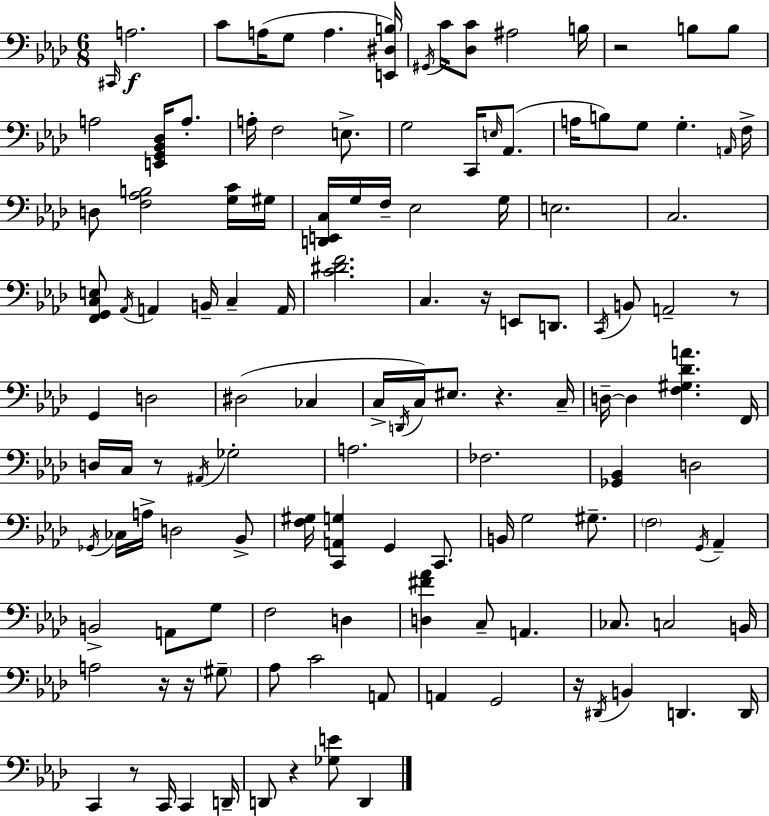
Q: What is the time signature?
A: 6/8